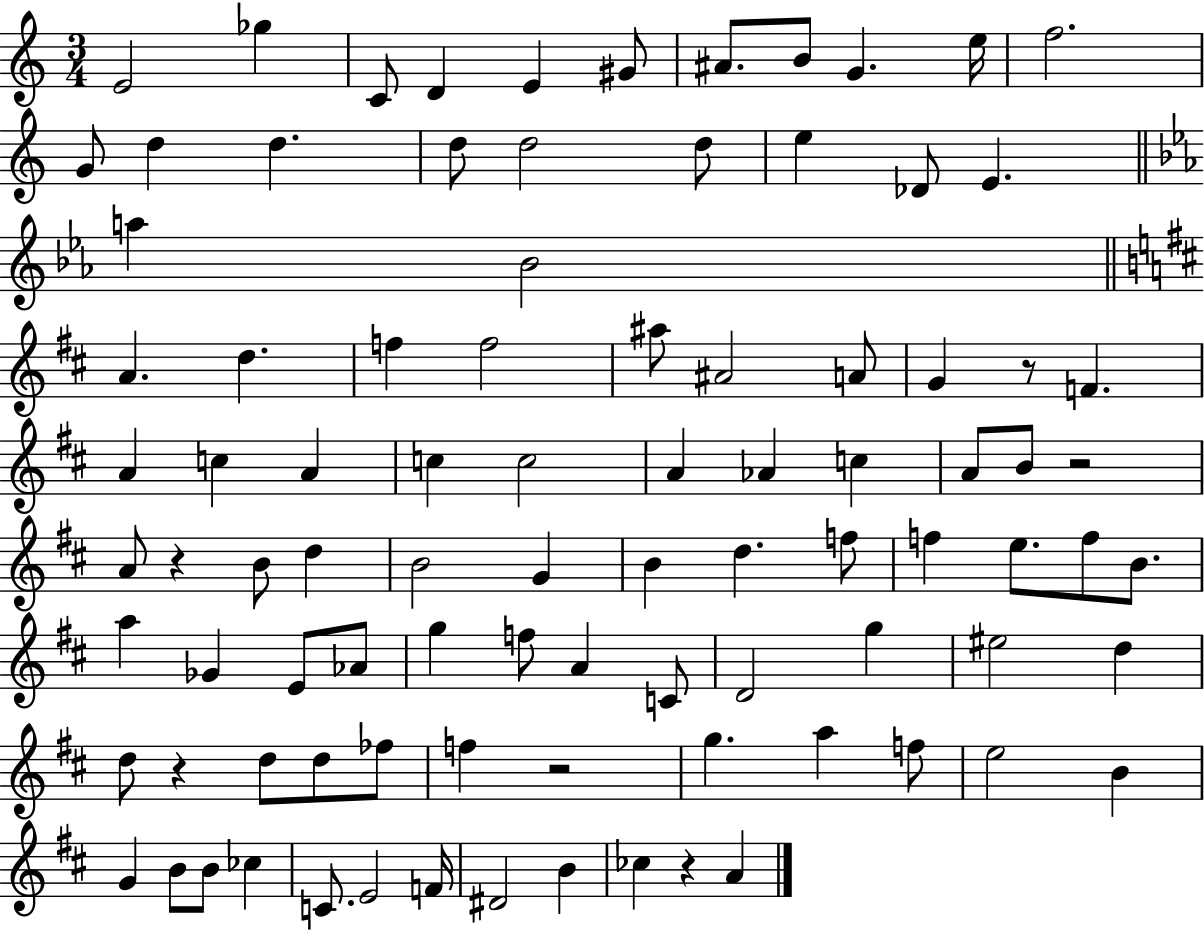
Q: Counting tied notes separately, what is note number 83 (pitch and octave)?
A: D#4